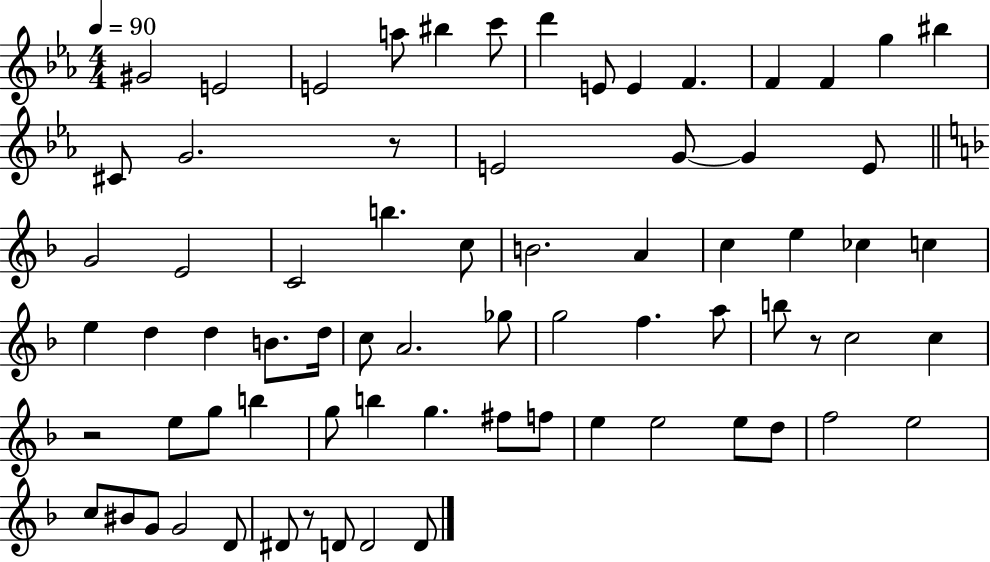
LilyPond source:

{
  \clef treble
  \numericTimeSignature
  \time 4/4
  \key ees \major
  \tempo 4 = 90
  gis'2 e'2 | e'2 a''8 bis''4 c'''8 | d'''4 e'8 e'4 f'4. | f'4 f'4 g''4 bis''4 | \break cis'8 g'2. r8 | e'2 g'8~ g'4 e'8 | \bar "||" \break \key f \major g'2 e'2 | c'2 b''4. c''8 | b'2. a'4 | c''4 e''4 ces''4 c''4 | \break e''4 d''4 d''4 b'8. d''16 | c''8 a'2. ges''8 | g''2 f''4. a''8 | b''8 r8 c''2 c''4 | \break r2 e''8 g''8 b''4 | g''8 b''4 g''4. fis''8 f''8 | e''4 e''2 e''8 d''8 | f''2 e''2 | \break c''8 bis'8 g'8 g'2 d'8 | dis'8 r8 d'8 d'2 d'8 | \bar "|."
}